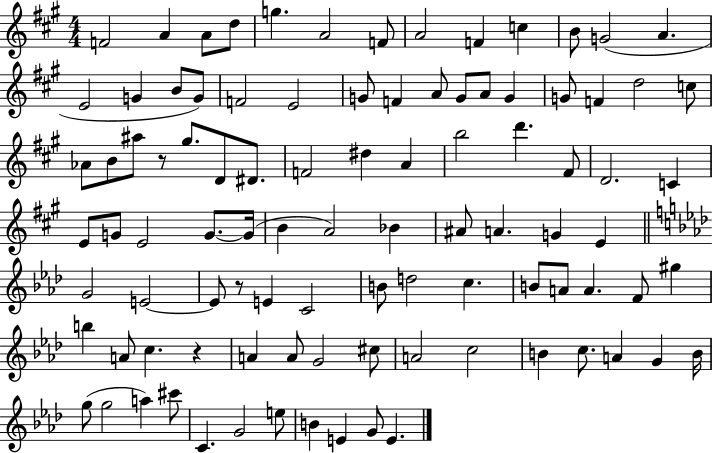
X:1
T:
M:4/4
L:1/8
K:A
=F4 A2 A d | =g3 A4 =F | A4 =F2 =c2 | B (=G4 A3 |
E4 =G2 B =G) | =F4 E4 | =G =F2 A =G A =G2 | =G =F2 d4 =c |
_A B ^a z g3/2 D ^D3/2 | =F4 ^d2 A2 | b4 d'3 F | D6 =C2 |
E =G E4 =G3/2- (=G/2 | B2 A4) _B2 | ^A =A3 =G2 E2 ||
K:Fm
G4 =E4- | =E z =E2 C4 | =B =d4 c3 | =B =A =A3 F ^g2 |
=b2 =A c3 z2 | =A2 =A G4 ^c | =A4 c4 | =B2 c3/2 =A2 G2 =B/2 |
(g g4 =a2) ^c' | C3 G4 =e | =B2 =E2 G =E3 |]